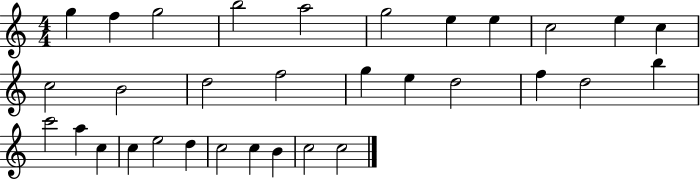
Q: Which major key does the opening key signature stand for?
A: C major